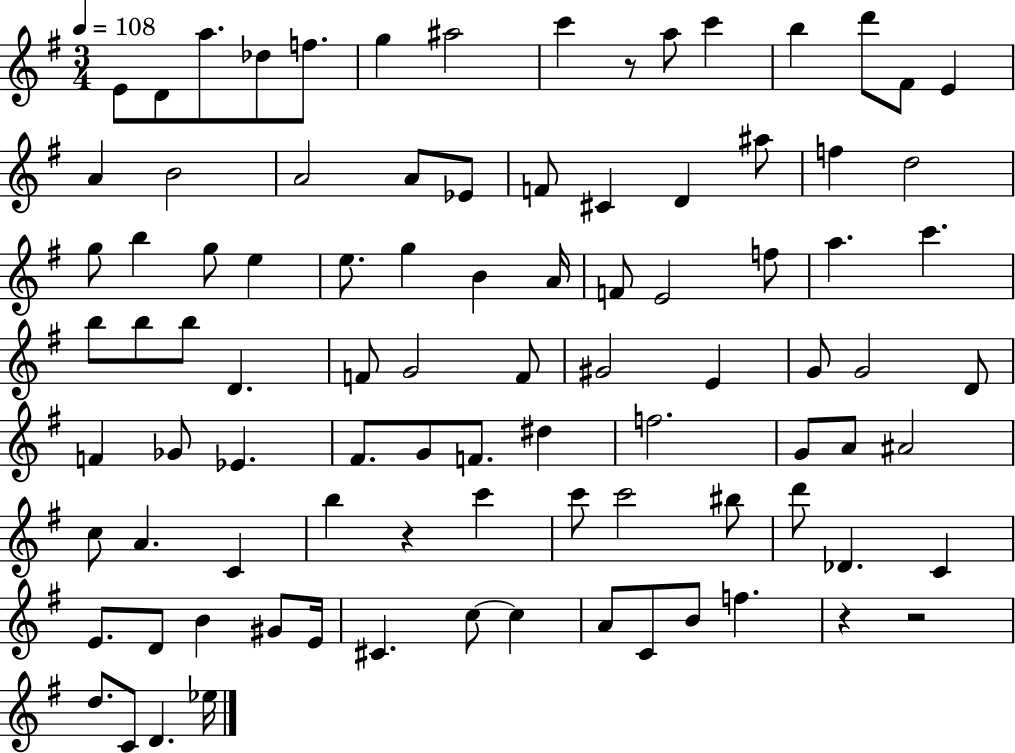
E4/e D4/e A5/e. Db5/e F5/e. G5/q A#5/h C6/q R/e A5/e C6/q B5/q D6/e F#4/e E4/q A4/q B4/h A4/h A4/e Eb4/e F4/e C#4/q D4/q A#5/e F5/q D5/h G5/e B5/q G5/e E5/q E5/e. G5/q B4/q A4/s F4/e E4/h F5/e A5/q. C6/q. B5/e B5/e B5/e D4/q. F4/e G4/h F4/e G#4/h E4/q G4/e G4/h D4/e F4/q Gb4/e Eb4/q. F#4/e. G4/e F4/e. D#5/q F5/h. G4/e A4/e A#4/h C5/e A4/q. C4/q B5/q R/q C6/q C6/e C6/h B#5/e D6/e Db4/q. C4/q E4/e. D4/e B4/q G#4/e E4/s C#4/q. C5/e C5/q A4/e C4/e B4/e F5/q. R/q R/h D5/e. C4/e D4/q. Eb5/s